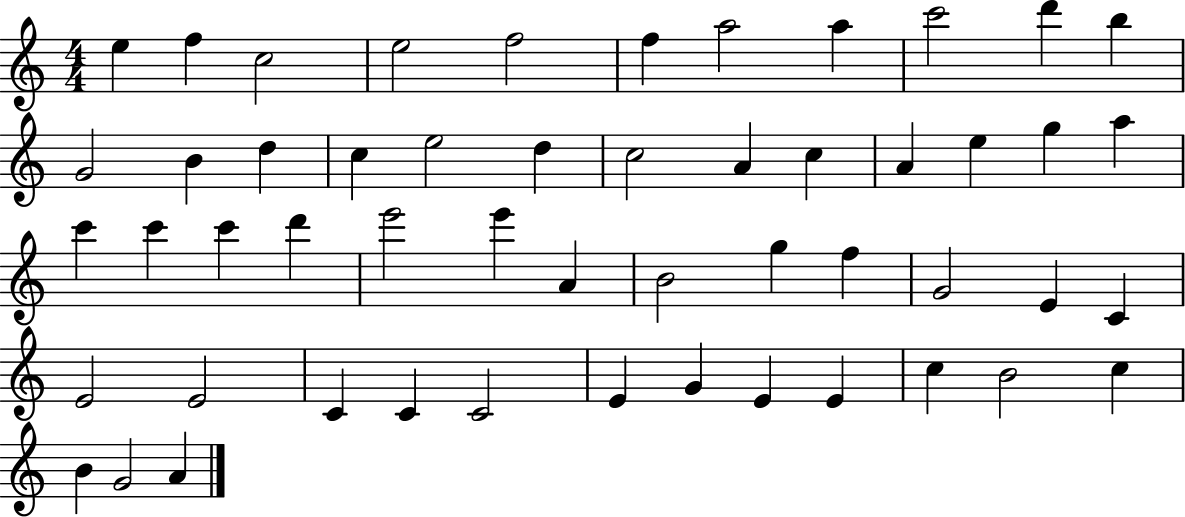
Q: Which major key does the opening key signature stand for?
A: C major